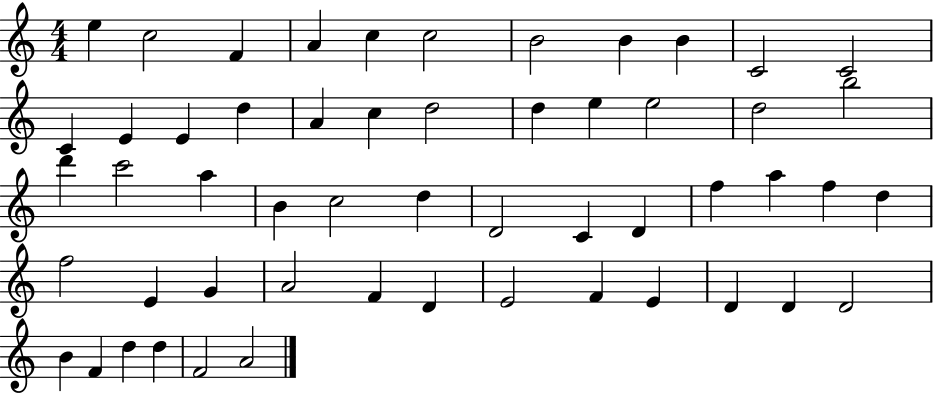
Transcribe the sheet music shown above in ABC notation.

X:1
T:
M:4/4
L:1/8
K:C
e2 c4 F2 | A2 c2 c4 | B4 B2 B2 | C4 C4 |
C2 E2 E2 d2 | A2 c2 d4 | d2 e2 e4 | d4 b4 |
d'2 c'4 a2 | B2 c4 d2 | D4 C2 D2 | f2 a2 f2 d2 |
f4 E2 G2 | A4 F2 D2 | E4 F2 E2 | D2 D2 D4 |
B2 F2 d2 d2 | F4 A4 |]